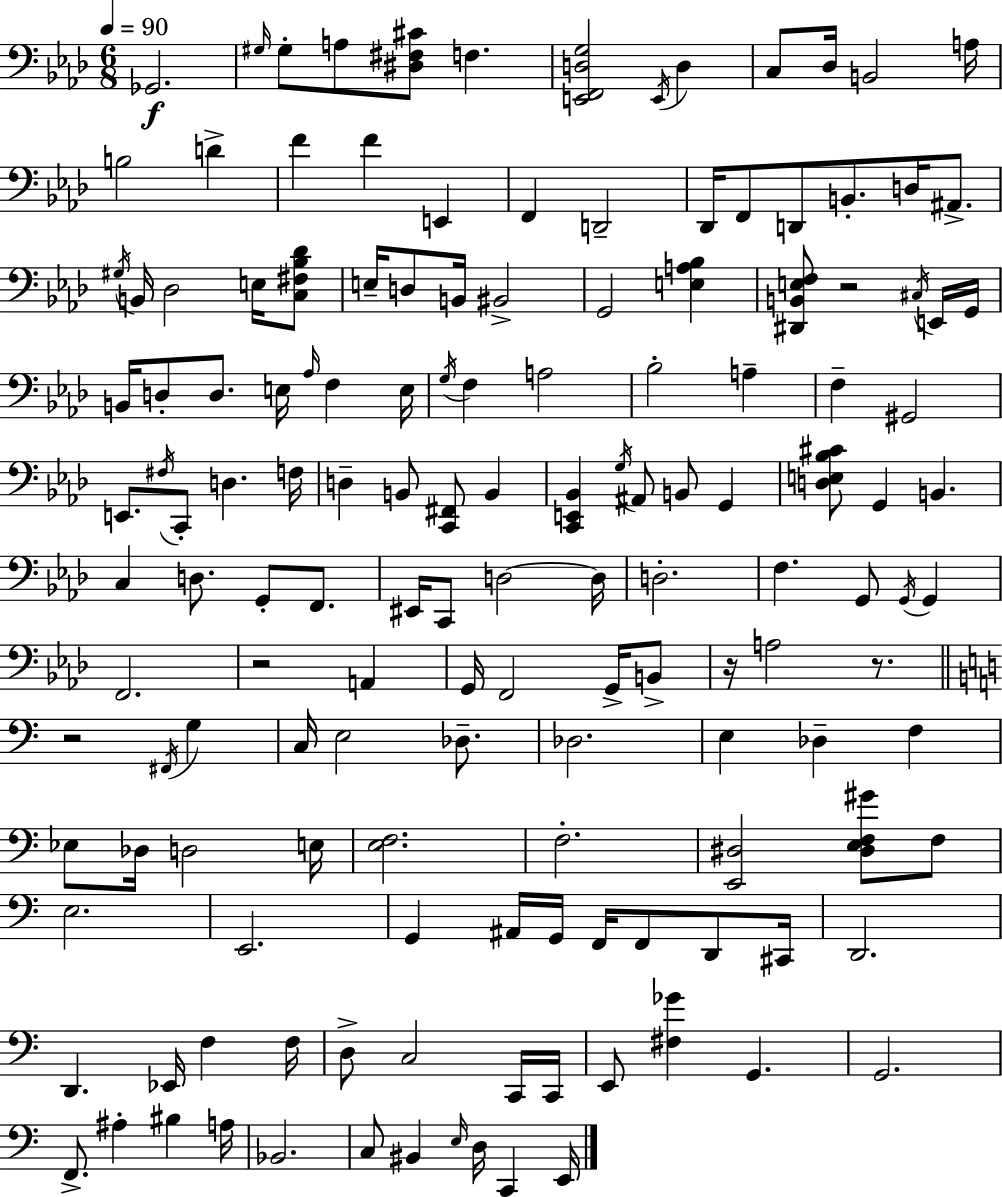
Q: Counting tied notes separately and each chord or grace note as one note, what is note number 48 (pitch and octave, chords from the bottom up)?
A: E3